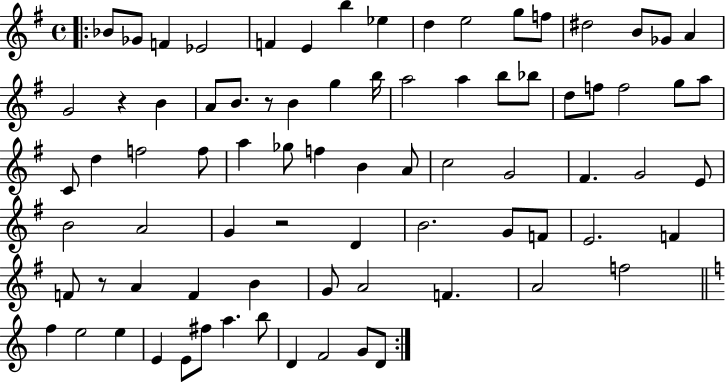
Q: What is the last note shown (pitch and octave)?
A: D4